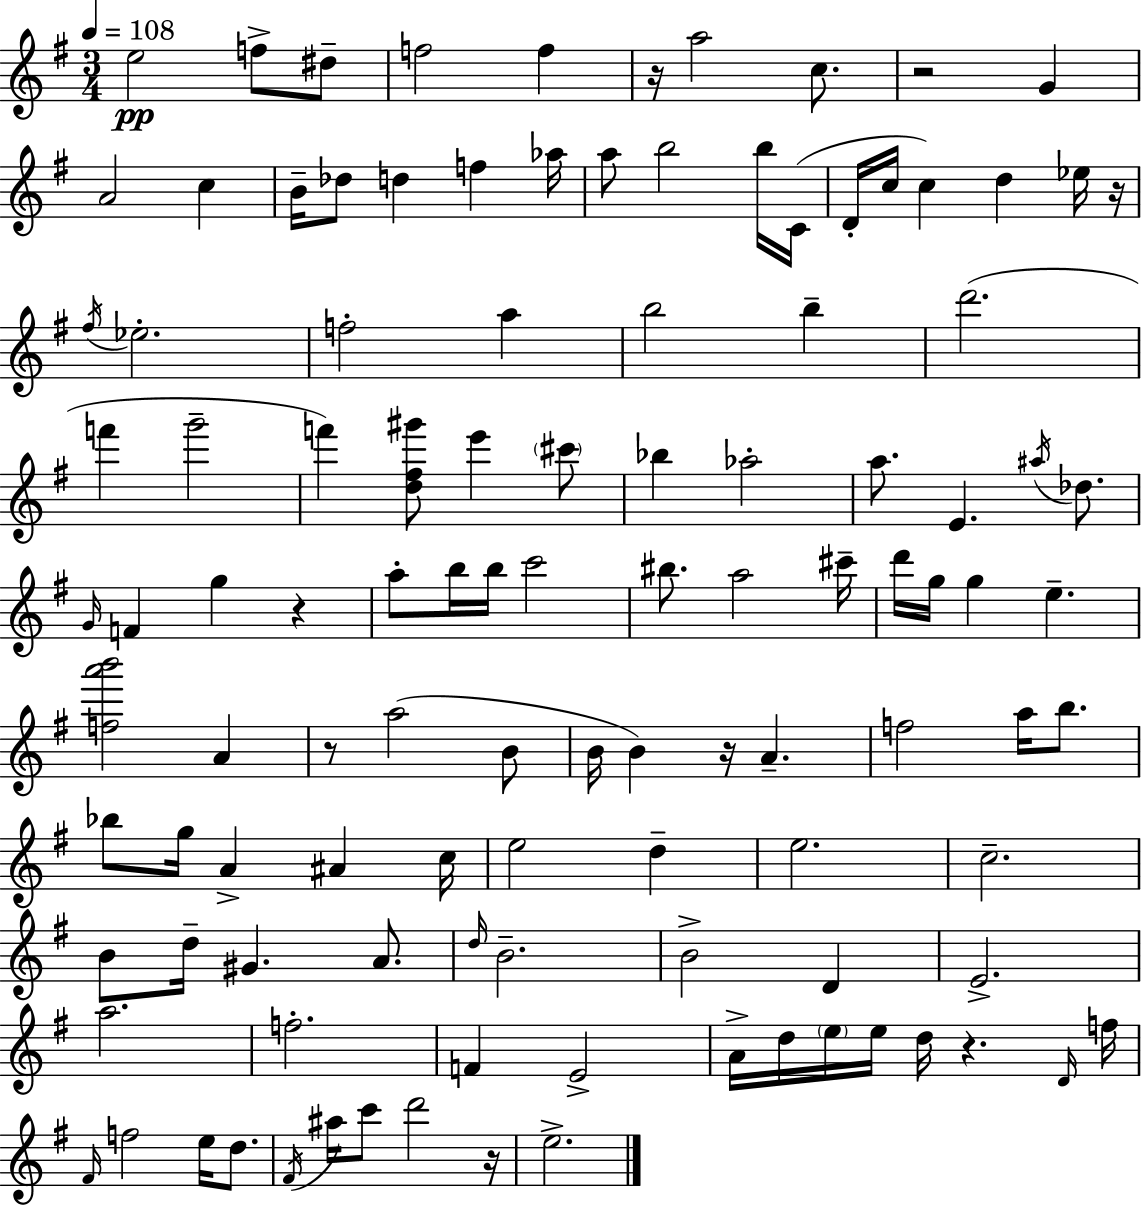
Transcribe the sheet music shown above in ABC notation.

X:1
T:
M:3/4
L:1/8
Q:1/4=108
K:G
!pp!e4 !accent!=f !tenuto!^d | =f4 =f2 | z/2 a4 c3/2 | z4 G2 |
A4 c2 | !tenuto!B/2 _d =d2 =f2 _a/2 | a b4 b/2 (C/2 | .D/2 c/2 c2) d2 _e/2 z/2 |
{/f/2} ._e6 | .=f4 a2 | b4 !tenuto!b2 | (d'6 |
=f'2 !tenuto!g'4 | =f'2) [d^f^g'] e'2 ^c' | _b2 ._a4 | a3/2 E3 {/^a/2} _d3/2 |
{G/2} =F2 g2 z2 | .a b/2 b/2 c'4 | ^b3/2 a4 !tenuto!^c'/2 | d'/2 g/2 g2 !tenuto!e3 |
[=fa'b']4 A2 | z (a4 B | B/2 B2) z/2 !tenuto!A3 | =f4 a/2 b3/2 |
_b g/2 !accent!A2 ^A2 c/2 | e4 !tenuto!d2 | e6 | !tenuto!c6 |
B !tenuto!d/2 ^G3 A3/2 | {d/2} !tenuto!B6 | !accent!B4 D2 | !accent!E6 |
a6 | .=f6 | =F2 !accent!E4 | !accent!A/2 d/2 e/2 e/2 d/2 z3 {D/2} =f/2 |
{F/2} =f4 e/2 d3/2 | {/F/2} ^a/2 c' d'4 z/2 | !accent!e6 |]